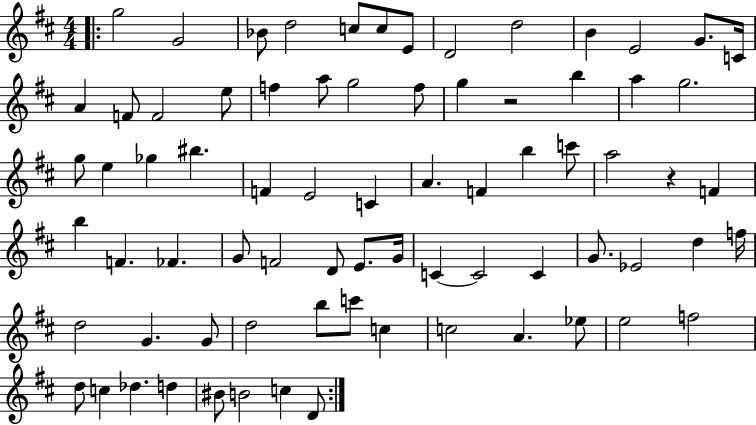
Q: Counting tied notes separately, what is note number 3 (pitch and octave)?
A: Bb4